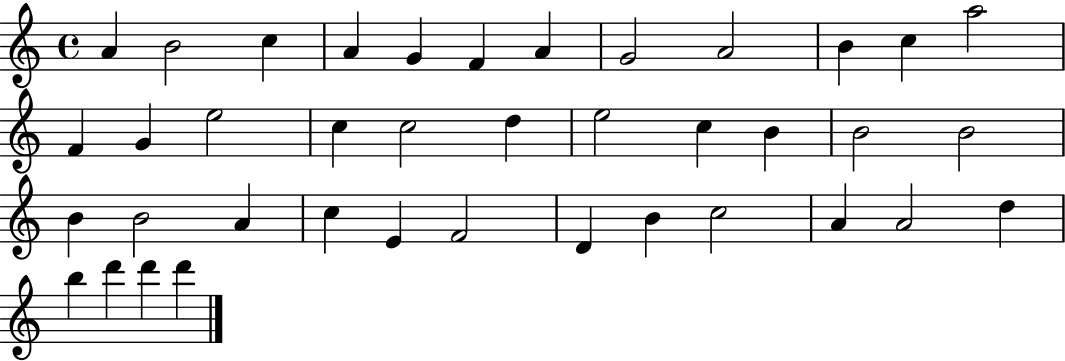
A4/q B4/h C5/q A4/q G4/q F4/q A4/q G4/h A4/h B4/q C5/q A5/h F4/q G4/q E5/h C5/q C5/h D5/q E5/h C5/q B4/q B4/h B4/h B4/q B4/h A4/q C5/q E4/q F4/h D4/q B4/q C5/h A4/q A4/h D5/q B5/q D6/q D6/q D6/q